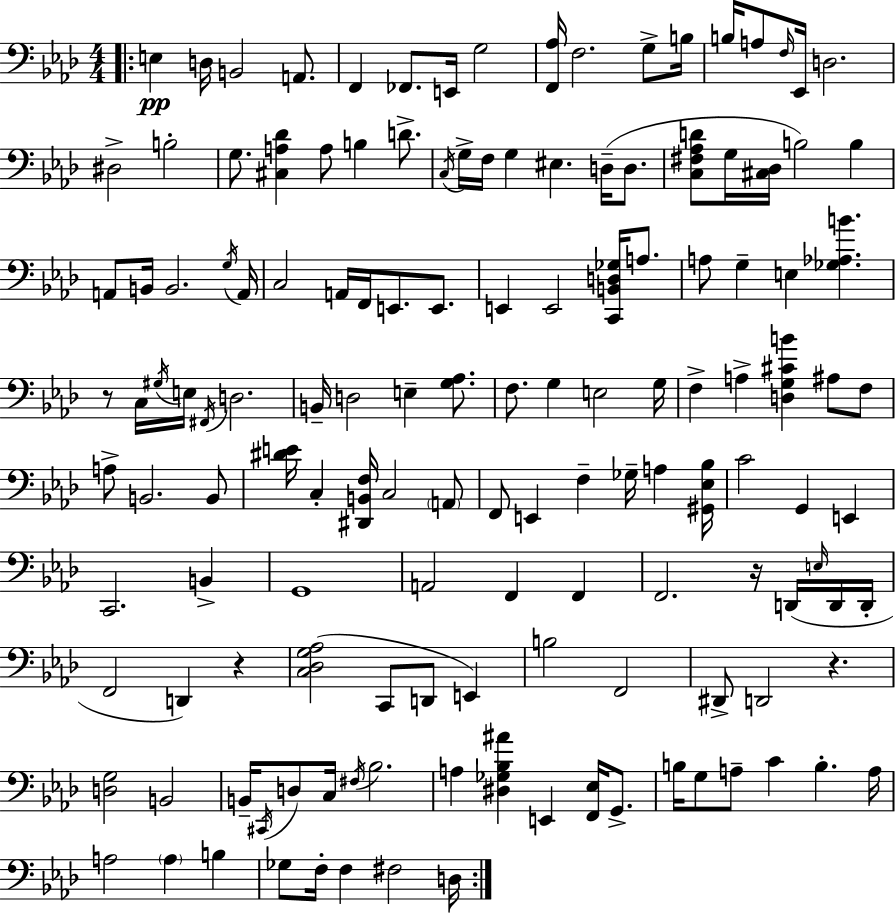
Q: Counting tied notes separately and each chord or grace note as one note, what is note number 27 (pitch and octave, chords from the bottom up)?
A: F3